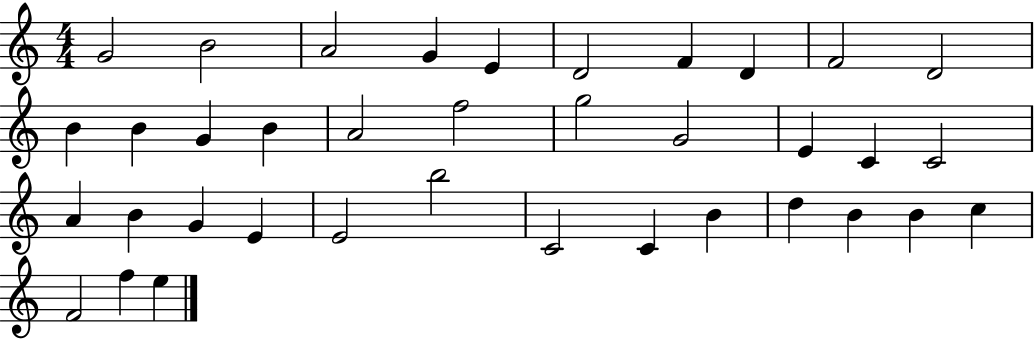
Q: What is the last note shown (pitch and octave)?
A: E5